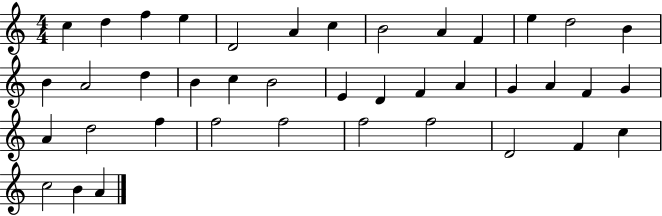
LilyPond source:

{
  \clef treble
  \numericTimeSignature
  \time 4/4
  \key c \major
  c''4 d''4 f''4 e''4 | d'2 a'4 c''4 | b'2 a'4 f'4 | e''4 d''2 b'4 | \break b'4 a'2 d''4 | b'4 c''4 b'2 | e'4 d'4 f'4 a'4 | g'4 a'4 f'4 g'4 | \break a'4 d''2 f''4 | f''2 f''2 | f''2 f''2 | d'2 f'4 c''4 | \break c''2 b'4 a'4 | \bar "|."
}